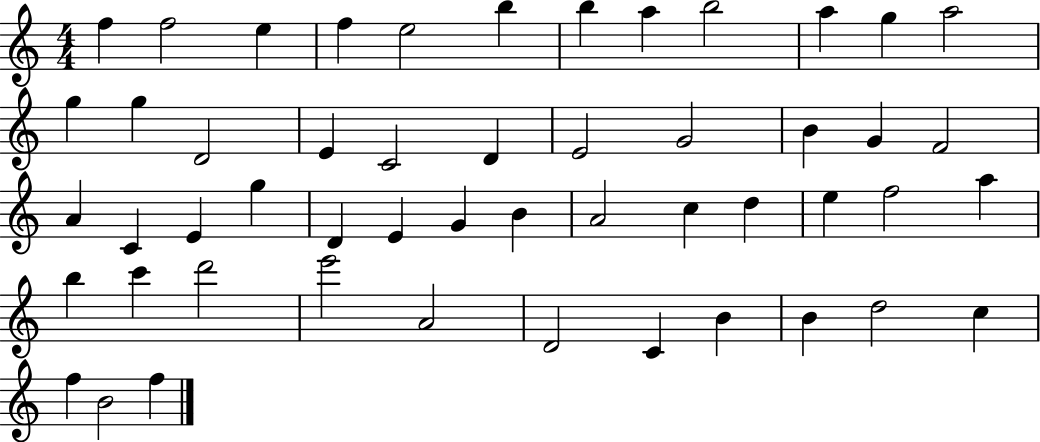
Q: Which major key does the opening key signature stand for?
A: C major